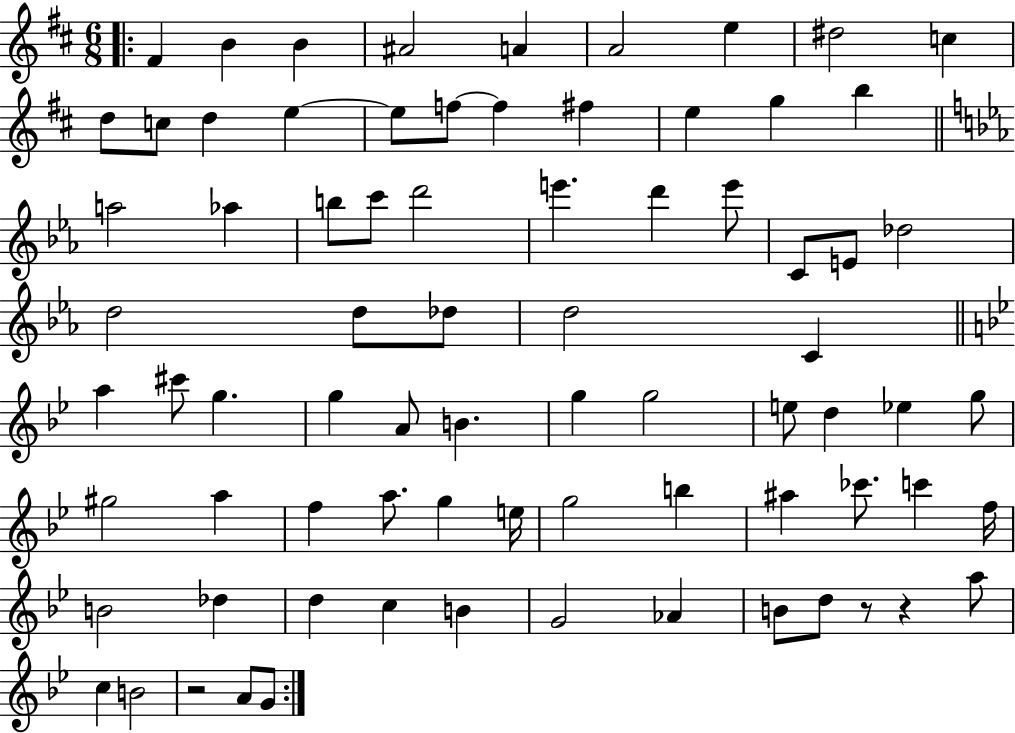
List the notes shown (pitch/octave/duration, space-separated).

F#4/q B4/q B4/q A#4/h A4/q A4/h E5/q D#5/h C5/q D5/e C5/e D5/q E5/q E5/e F5/e F5/q F#5/q E5/q G5/q B5/q A5/h Ab5/q B5/e C6/e D6/h E6/q. D6/q E6/e C4/e E4/e Db5/h D5/h D5/e Db5/e D5/h C4/q A5/q C#6/e G5/q. G5/q A4/e B4/q. G5/q G5/h E5/e D5/q Eb5/q G5/e G#5/h A5/q F5/q A5/e. G5/q E5/s G5/h B5/q A#5/q Cb6/e. C6/q F5/s B4/h Db5/q D5/q C5/q B4/q G4/h Ab4/q B4/e D5/e R/e R/q A5/e C5/q B4/h R/h A4/e G4/e